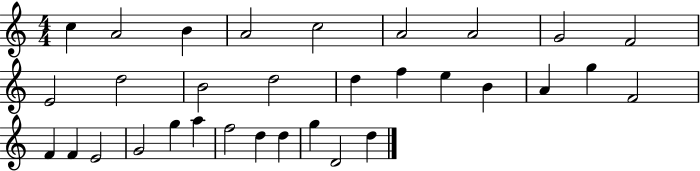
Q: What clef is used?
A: treble